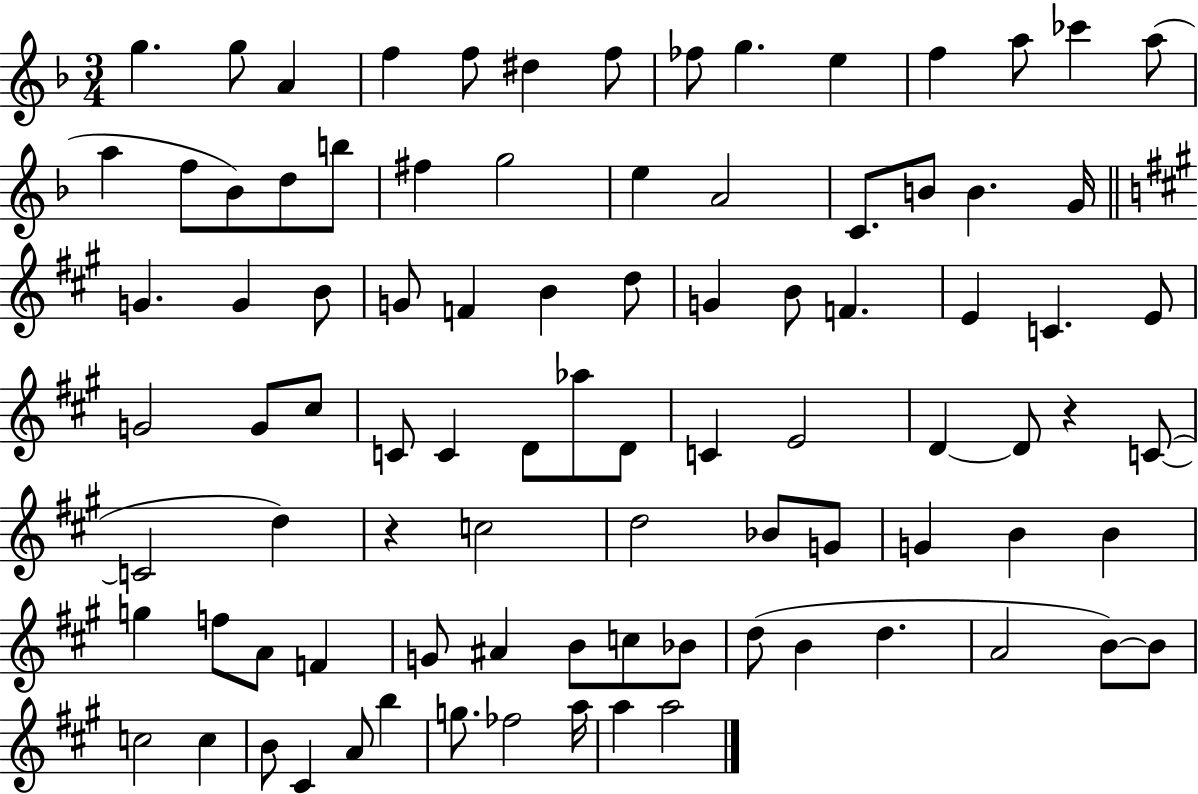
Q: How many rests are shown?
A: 2